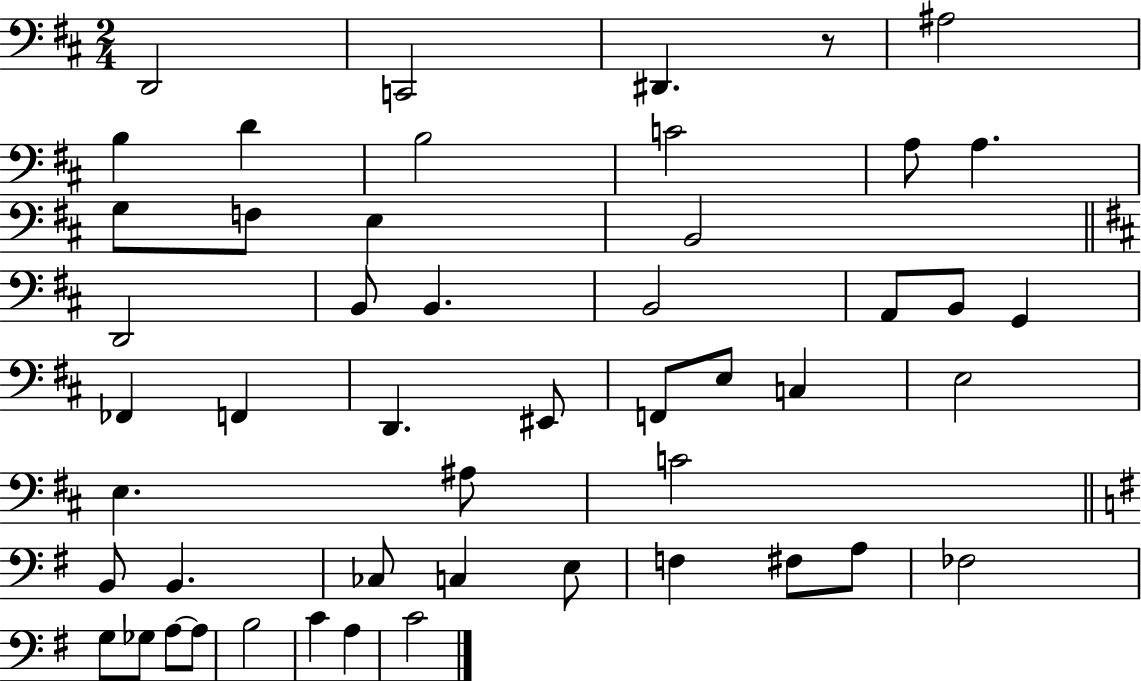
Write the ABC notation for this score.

X:1
T:
M:2/4
L:1/8
K:D clef=bass
D,,4 | =C,,4 | ^D,,3 z | ^A,4 |
B,2 D2 | B,4 | =C4 | A, A,3 |
G, =F, E,2 | B,,4 ||
K:Bm clef=bass
D,,4 | B,, B,,3 | B,,4 | A,, B,, G,,2 |
_F,,2 =F,,2 | D,,3 ^E,, | =F,, E, =C,2 | E,4 |
E,3 ^A, | =C4 ||
K:Em clef=bass
B,, B,,3 | _C, =C,2 E, | =F,2 ^F, A, | _F,4 |
G, _G, A,- A, | B,4 | C2 A,2 | C4 |]